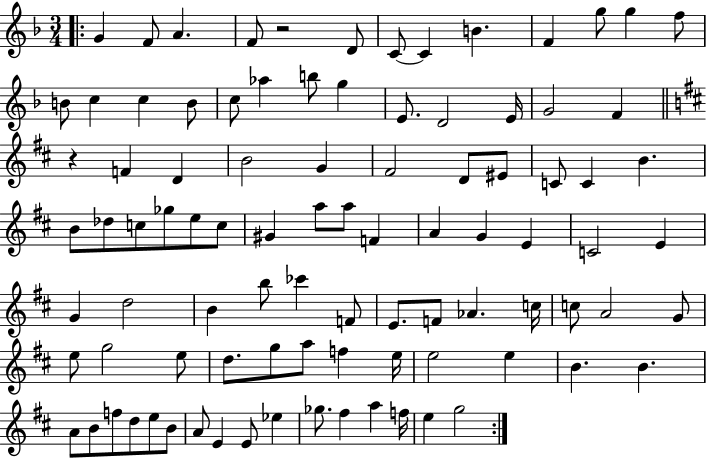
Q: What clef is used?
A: treble